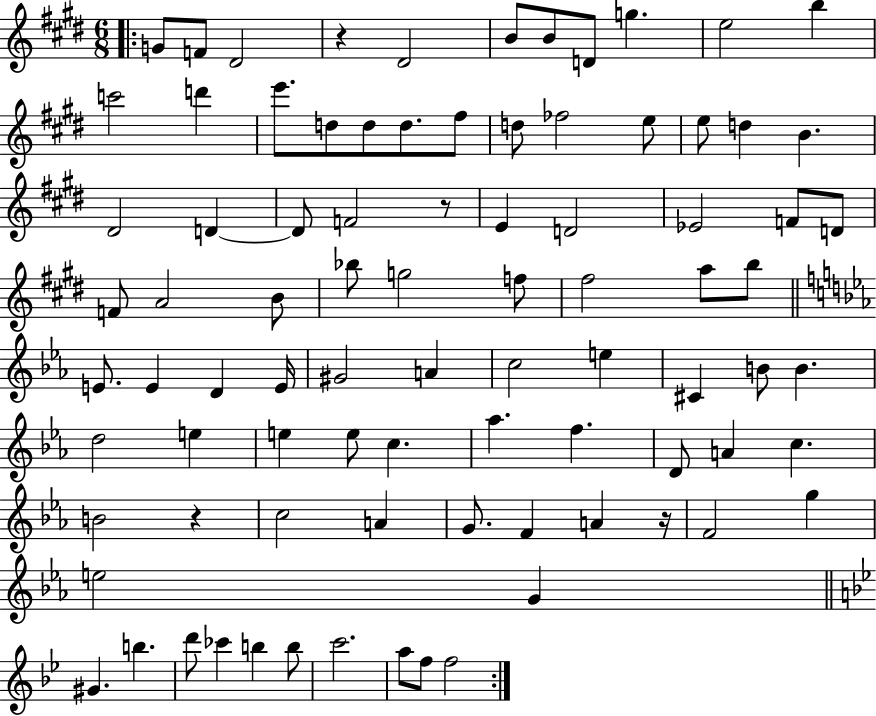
G4/e F4/e D#4/h R/q D#4/h B4/e B4/e D4/e G5/q. E5/h B5/q C6/h D6/q E6/e. D5/e D5/e D5/e. F#5/e D5/e Fb5/h E5/e E5/e D5/q B4/q. D#4/h D4/q D4/e F4/h R/e E4/q D4/h Eb4/h F4/e D4/e F4/e A4/h B4/e Bb5/e G5/h F5/e F#5/h A5/e B5/e E4/e. E4/q D4/q E4/s G#4/h A4/q C5/h E5/q C#4/q B4/e B4/q. D5/h E5/q E5/q E5/e C5/q. Ab5/q. F5/q. D4/e A4/q C5/q. B4/h R/q C5/h A4/q G4/e. F4/q A4/q R/s F4/h G5/q E5/h G4/q G#4/q. B5/q. D6/e Cb6/q B5/q B5/e C6/h. A5/e F5/e F5/h